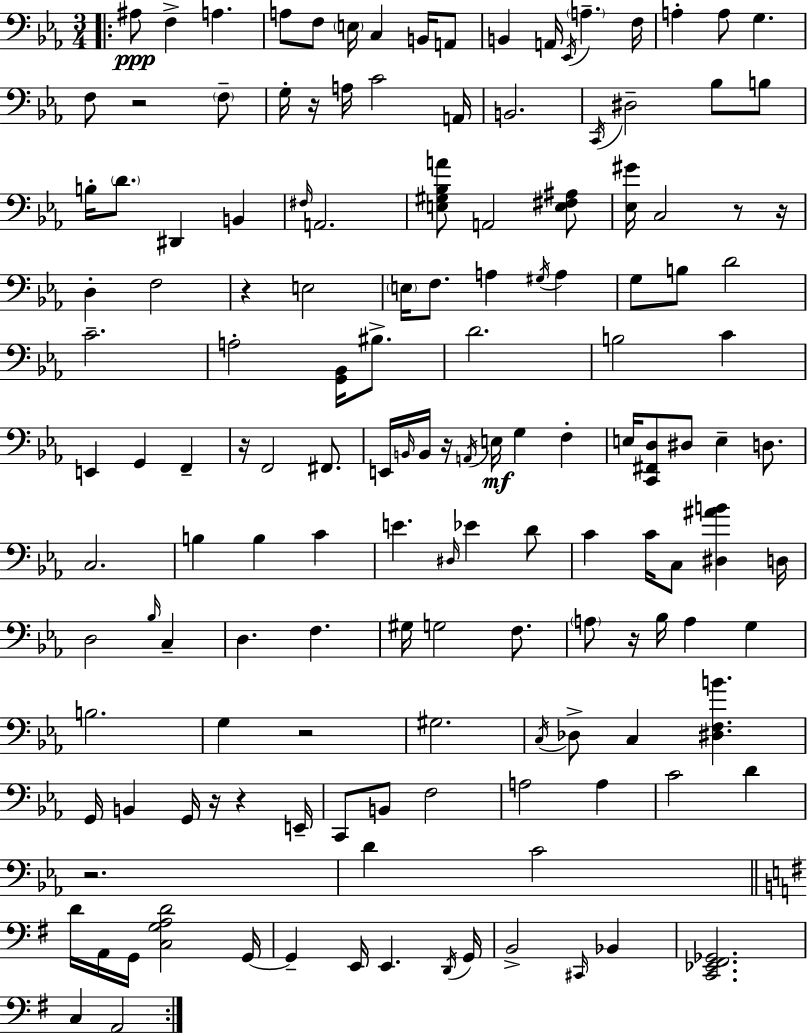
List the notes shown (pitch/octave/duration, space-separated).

A#3/e F3/q A3/q. A3/e F3/e E3/s C3/q B2/s A2/e B2/q A2/s {Eb2/s} A3/q. F3/s A3/q A3/e G3/q. F3/e R/h F3/e G3/s R/s A3/s C4/h A2/s B2/h. {C2/s} D#3/h Bb3/e B3/e B3/s D4/e. D#2/q B2/q {F#3/s} A2/h. [E3,G#3,Bb3,A4]/e A2/h [E3,F#3,A#3]/e [Eb3,G#4]/s C3/h R/e R/s D3/q F3/h R/q E3/h E3/s F3/e. A3/q {G#3/s} A3/q G3/e B3/e D4/h C4/h. A3/h [G2,Bb2]/s B#3/e. D4/h. B3/h C4/q E2/q G2/q F2/q R/s F2/h F#2/e. E2/s {B2/s} B2/s R/s {A2/s} E3/s G3/q F3/q E3/s [C2,F#2,D3]/e D#3/e E3/q D3/e. C3/h. B3/q B3/q C4/q E4/q. {D#3/s} Eb4/q D4/e C4/q C4/s C3/e [D#3,A#4,B4]/q D3/s D3/h {Bb3/s} C3/q D3/q. F3/q. G#3/s G3/h F3/e. A3/e R/s Bb3/s A3/q G3/q B3/h. G3/q R/h G#3/h. {C3/s} Db3/e C3/q [D#3,F3,B4]/q. G2/s B2/q G2/s R/s R/q E2/s C2/e B2/e F3/h A3/h A3/q C4/h D4/q R/h. D4/q C4/h D4/s A2/s G2/s [C3,G3,A3,D4]/h G2/s G2/q E2/s E2/q. {D2/s} G2/s B2/h {C#2/s} Bb2/q [C2,Eb2,F#2,Gb2]/h. C3/q A2/h